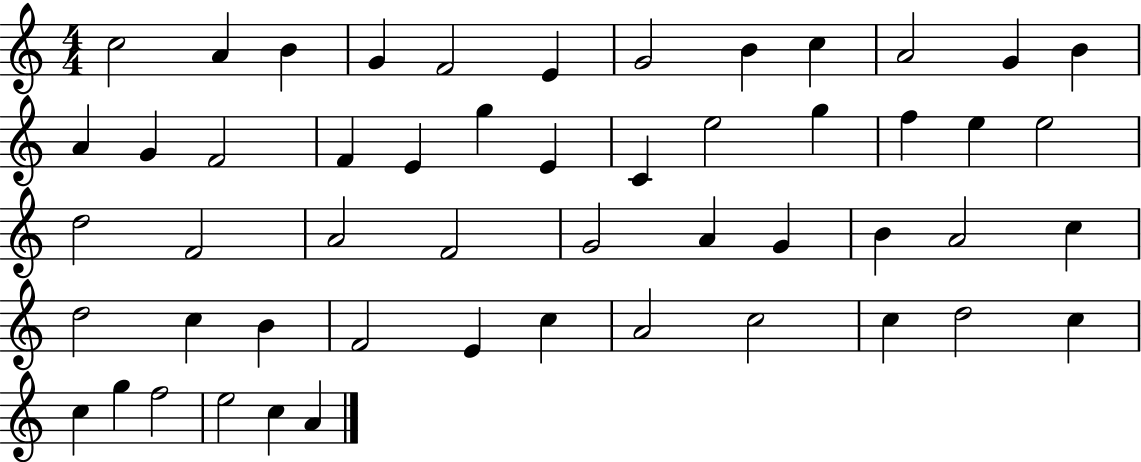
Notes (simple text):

C5/h A4/q B4/q G4/q F4/h E4/q G4/h B4/q C5/q A4/h G4/q B4/q A4/q G4/q F4/h F4/q E4/q G5/q E4/q C4/q E5/h G5/q F5/q E5/q E5/h D5/h F4/h A4/h F4/h G4/h A4/q G4/q B4/q A4/h C5/q D5/h C5/q B4/q F4/h E4/q C5/q A4/h C5/h C5/q D5/h C5/q C5/q G5/q F5/h E5/h C5/q A4/q